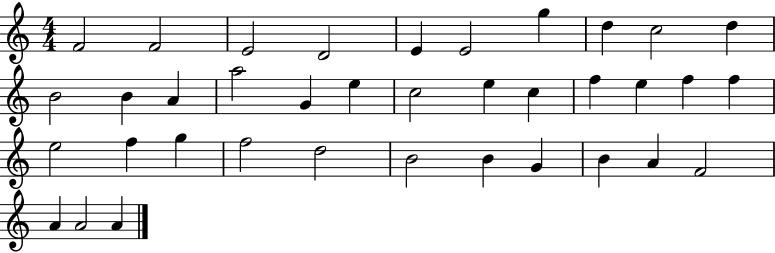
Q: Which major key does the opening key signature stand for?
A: C major